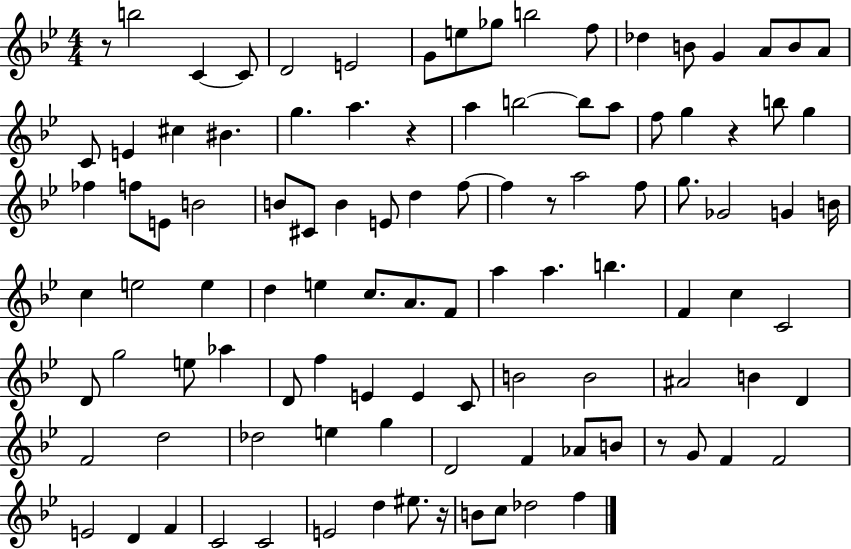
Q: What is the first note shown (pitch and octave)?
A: B5